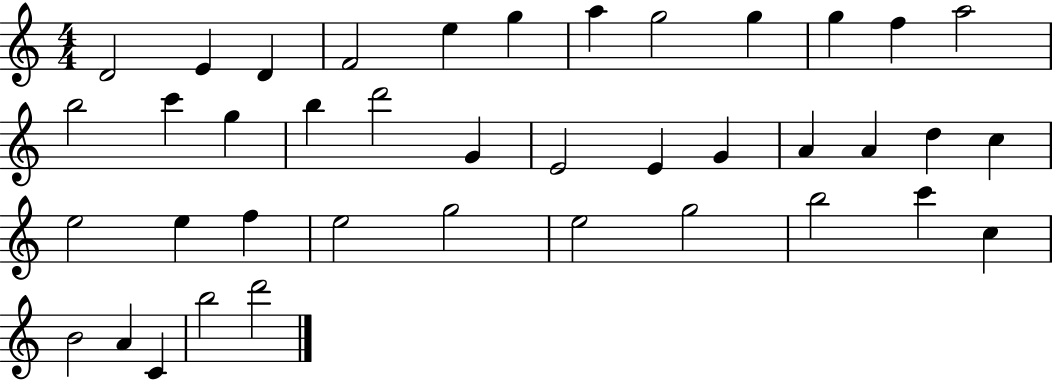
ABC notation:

X:1
T:
M:4/4
L:1/8
K:C
D4 E2 D2 | F4 e2 g2 | a2 g4 g2 | g2 f2 a4 |
b4 c'2 g2 | b2 d'4 G2 | E4 E2 G2 | A2 A2 d2 c2 |
e4 e2 f2 | e4 g4 | e4 g4 | b4 c'2 c2 |
B4 A2 C2 | b4 d'4 |]